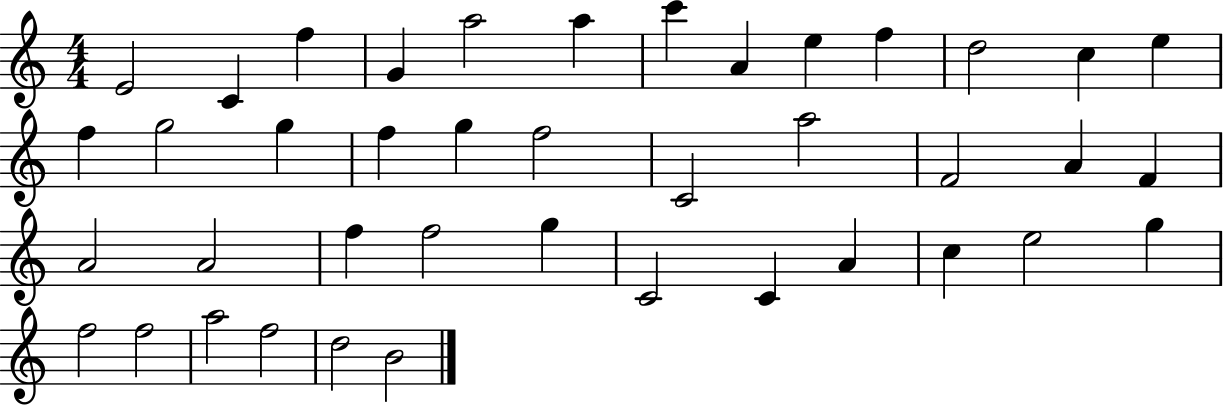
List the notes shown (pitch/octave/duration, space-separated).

E4/h C4/q F5/q G4/q A5/h A5/q C6/q A4/q E5/q F5/q D5/h C5/q E5/q F5/q G5/h G5/q F5/q G5/q F5/h C4/h A5/h F4/h A4/q F4/q A4/h A4/h F5/q F5/h G5/q C4/h C4/q A4/q C5/q E5/h G5/q F5/h F5/h A5/h F5/h D5/h B4/h